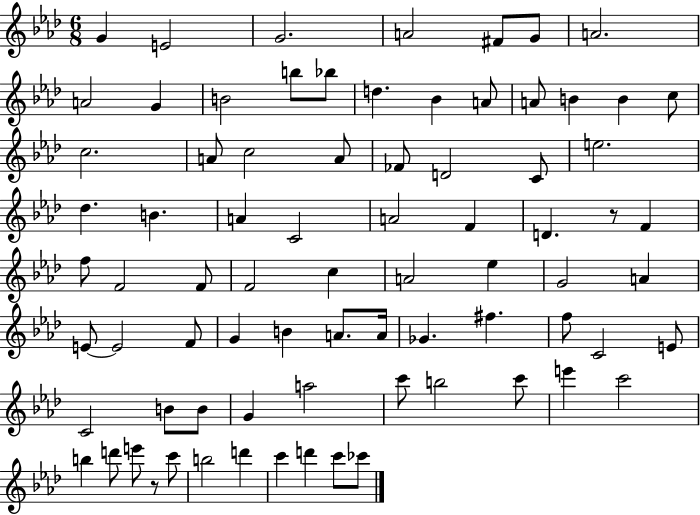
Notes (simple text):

G4/q E4/h G4/h. A4/h F#4/e G4/e A4/h. A4/h G4/q B4/h B5/e Bb5/e D5/q. Bb4/q A4/e A4/e B4/q B4/q C5/e C5/h. A4/e C5/h A4/e Fb4/e D4/h C4/e E5/h. Db5/q. B4/q. A4/q C4/h A4/h F4/q D4/q. R/e F4/q F5/e F4/h F4/e F4/h C5/q A4/h Eb5/q G4/h A4/q E4/e E4/h F4/e G4/q B4/q A4/e. A4/s Gb4/q. F#5/q. F5/e C4/h E4/e C4/h B4/e B4/e G4/q A5/h C6/e B5/h C6/e E6/q C6/h B5/q D6/e E6/e R/e C6/e B5/h D6/q C6/q D6/q C6/e Cb6/e